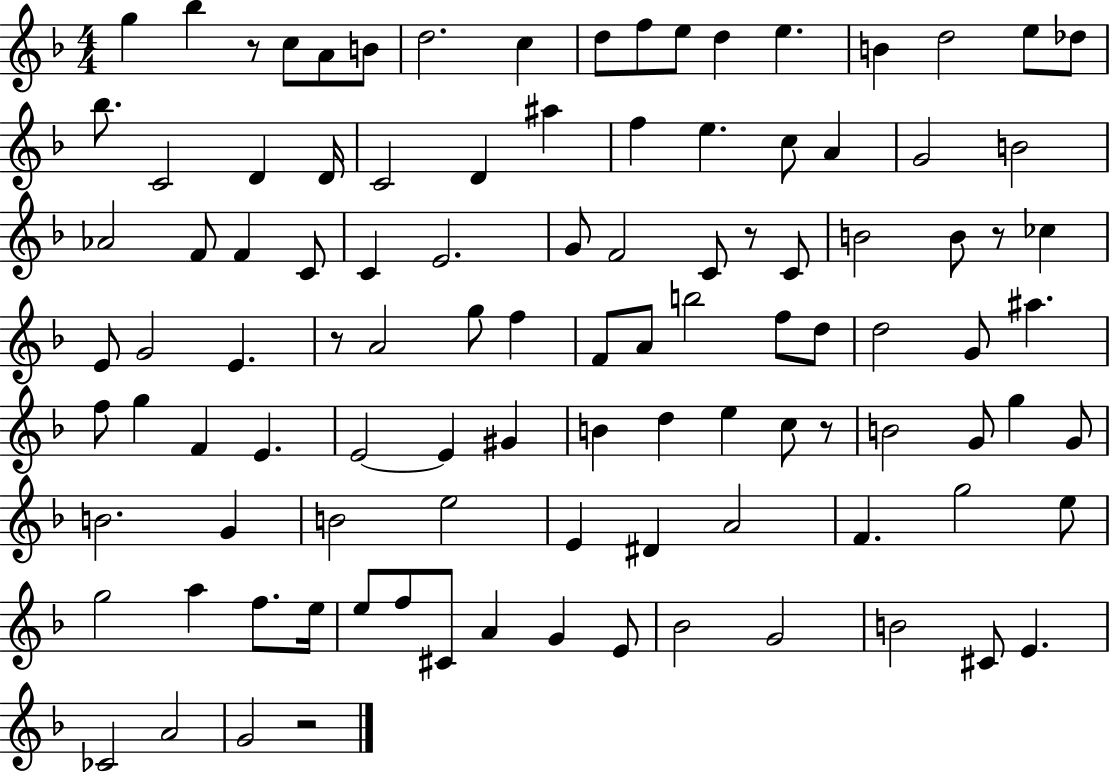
X:1
T:
M:4/4
L:1/8
K:F
g2 b2 z c A =B | d6 c2 | d f e d2 e3 | =B2 d4 e _d |
b3/2 C4 D2 D/2 | C4 D2 ^a2 | f2 e3 c A2 | G4 =B4 |
_A4 F F2 C | C2 E6 | G F4 C z C | =B4 =B z _c2 |
E G4 E3 | z A4 g f2 | F A =b4 f d | d4 G ^a3 |
f g2 F2 E3 | E4- E2 ^G2 | =B2 d2 e2 c z | =B4 G g2 G |
=B6 G2 | =B4 e4 | E2 ^D2 A4 | F3 g4 e |
g4 a2 f3/2 e/2 | e f ^C A2 G2 E | B4 G4 | =B4 ^C E3 |
_C4 A4 | G4 z4 |]